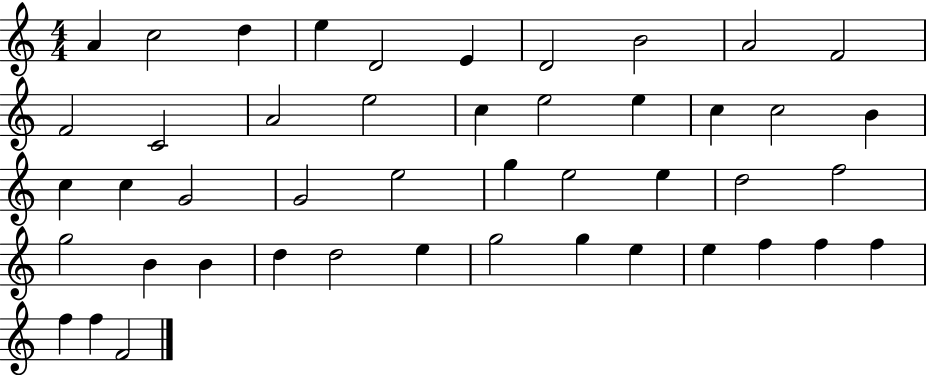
A4/q C5/h D5/q E5/q D4/h E4/q D4/h B4/h A4/h F4/h F4/h C4/h A4/h E5/h C5/q E5/h E5/q C5/q C5/h B4/q C5/q C5/q G4/h G4/h E5/h G5/q E5/h E5/q D5/h F5/h G5/h B4/q B4/q D5/q D5/h E5/q G5/h G5/q E5/q E5/q F5/q F5/q F5/q F5/q F5/q F4/h